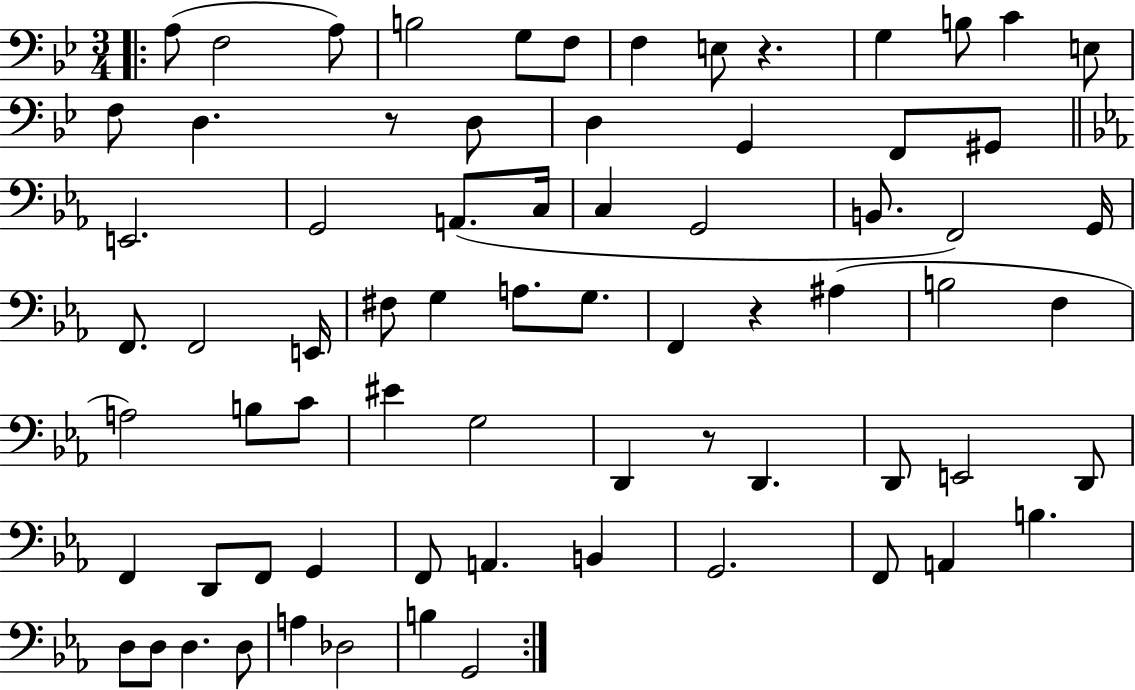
{
  \clef bass
  \numericTimeSignature
  \time 3/4
  \key bes \major
  \repeat volta 2 { \bar ".|:" a8( f2 a8) | b2 g8 f8 | f4 e8 r4. | g4 b8 c'4 e8 | \break f8 d4. r8 d8 | d4 g,4 f,8 gis,8 | \bar "||" \break \key ees \major e,2. | g,2 a,8.( c16 | c4 g,2 | b,8. f,2) g,16 | \break f,8. f,2 e,16 | fis8 g4 a8. g8. | f,4 r4 ais4( | b2 f4 | \break a2) b8 c'8 | eis'4 g2 | d,4 r8 d,4. | d,8 e,2 d,8 | \break f,4 d,8 f,8 g,4 | f,8 a,4. b,4 | g,2. | f,8 a,4 b4. | \break d8 d8 d4. d8 | a4 des2 | b4 g,2 | }
}